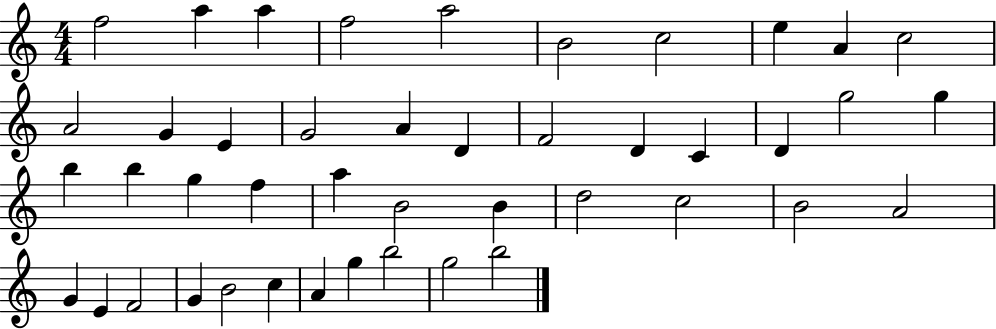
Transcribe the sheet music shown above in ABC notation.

X:1
T:
M:4/4
L:1/8
K:C
f4 a2 a2 | f4 a4 | B4 c4 | e2 A2 c4 |
A4 G2 E2 | G4 A2 D2 | F4 D2 C2 | D2 g4 g2 |
b2 b2 g2 f2 | a2 B4 B2 | d4 c4 | B4 A4 |
G2 E2 F4 | G2 B4 c2 | A2 g2 b4 | g4 b4 |]